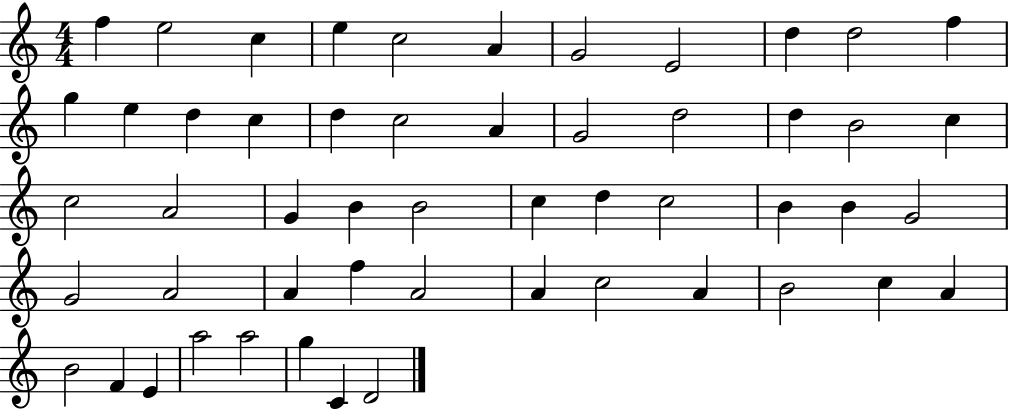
{
  \clef treble
  \numericTimeSignature
  \time 4/4
  \key c \major
  f''4 e''2 c''4 | e''4 c''2 a'4 | g'2 e'2 | d''4 d''2 f''4 | \break g''4 e''4 d''4 c''4 | d''4 c''2 a'4 | g'2 d''2 | d''4 b'2 c''4 | \break c''2 a'2 | g'4 b'4 b'2 | c''4 d''4 c''2 | b'4 b'4 g'2 | \break g'2 a'2 | a'4 f''4 a'2 | a'4 c''2 a'4 | b'2 c''4 a'4 | \break b'2 f'4 e'4 | a''2 a''2 | g''4 c'4 d'2 | \bar "|."
}